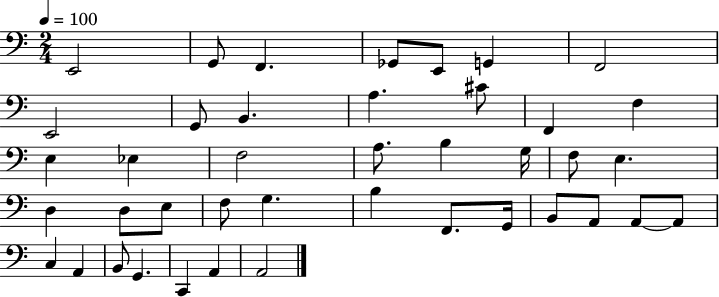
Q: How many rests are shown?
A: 0